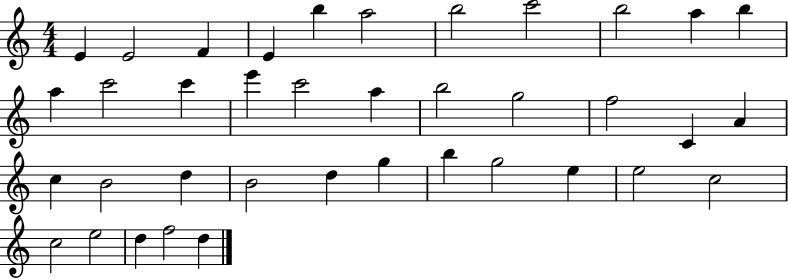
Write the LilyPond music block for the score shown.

{
  \clef treble
  \numericTimeSignature
  \time 4/4
  \key c \major
  e'4 e'2 f'4 | e'4 b''4 a''2 | b''2 c'''2 | b''2 a''4 b''4 | \break a''4 c'''2 c'''4 | e'''4 c'''2 a''4 | b''2 g''2 | f''2 c'4 a'4 | \break c''4 b'2 d''4 | b'2 d''4 g''4 | b''4 g''2 e''4 | e''2 c''2 | \break c''2 e''2 | d''4 f''2 d''4 | \bar "|."
}